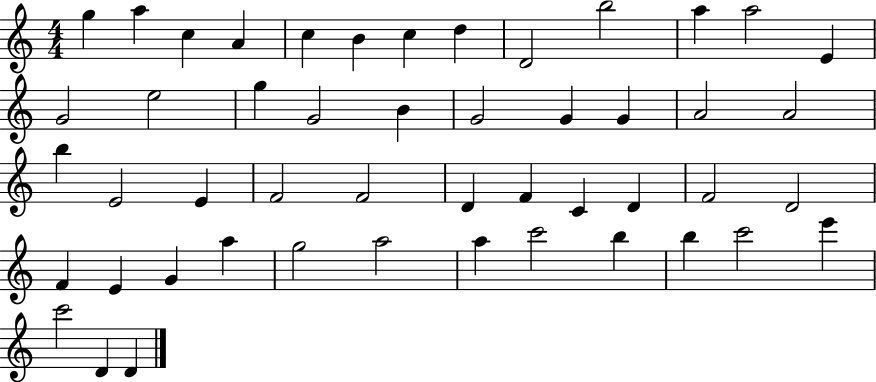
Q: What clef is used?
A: treble